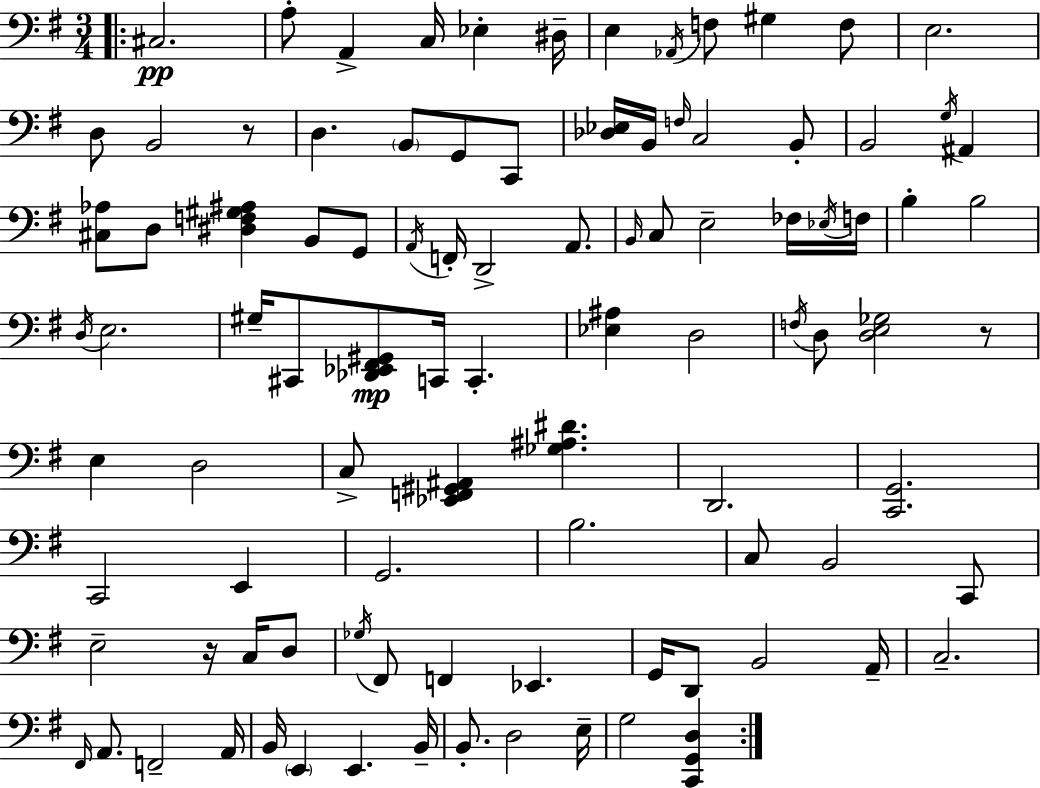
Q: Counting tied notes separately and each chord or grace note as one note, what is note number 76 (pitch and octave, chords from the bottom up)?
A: Eb2